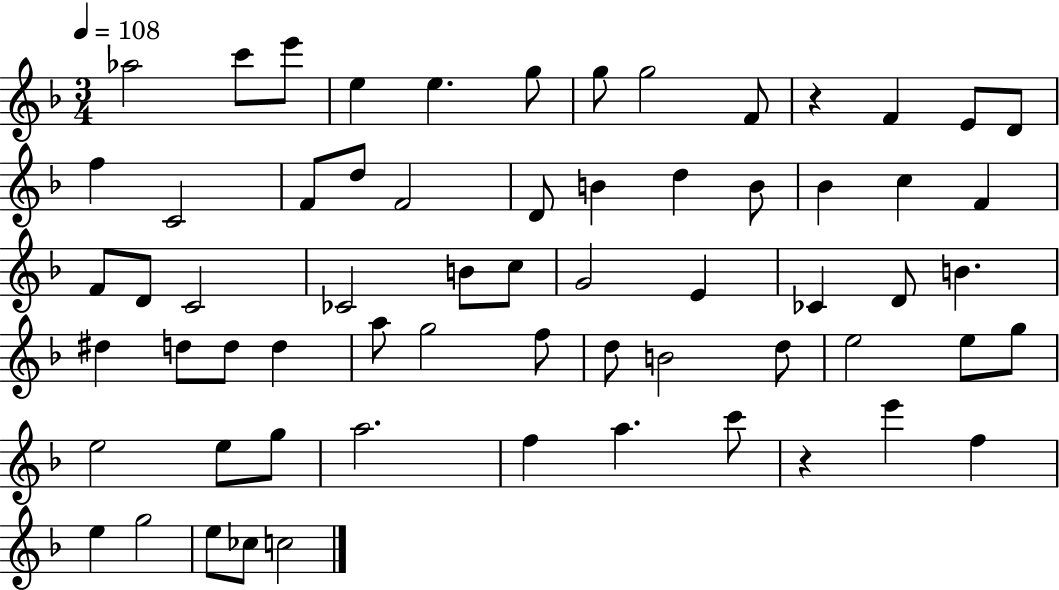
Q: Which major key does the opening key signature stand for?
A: F major